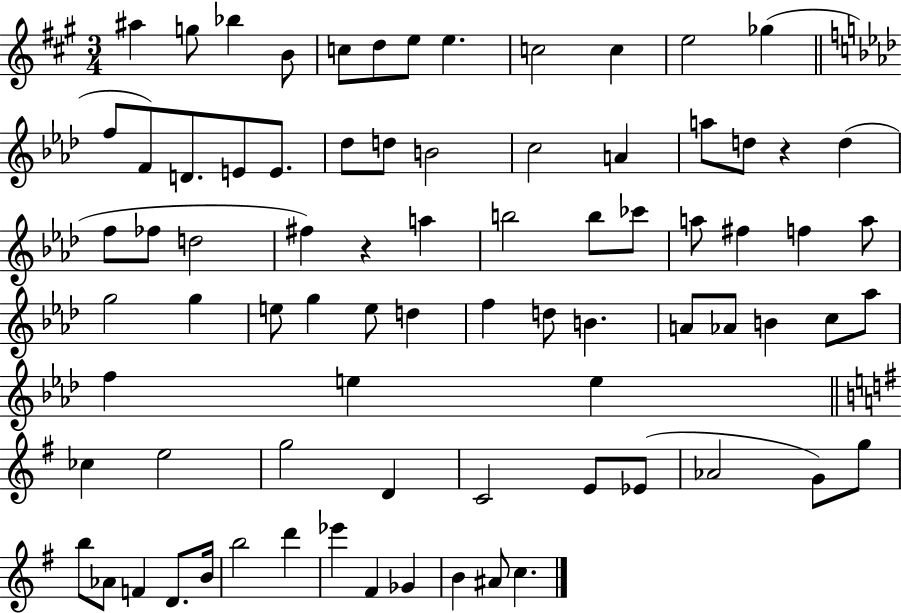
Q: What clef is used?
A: treble